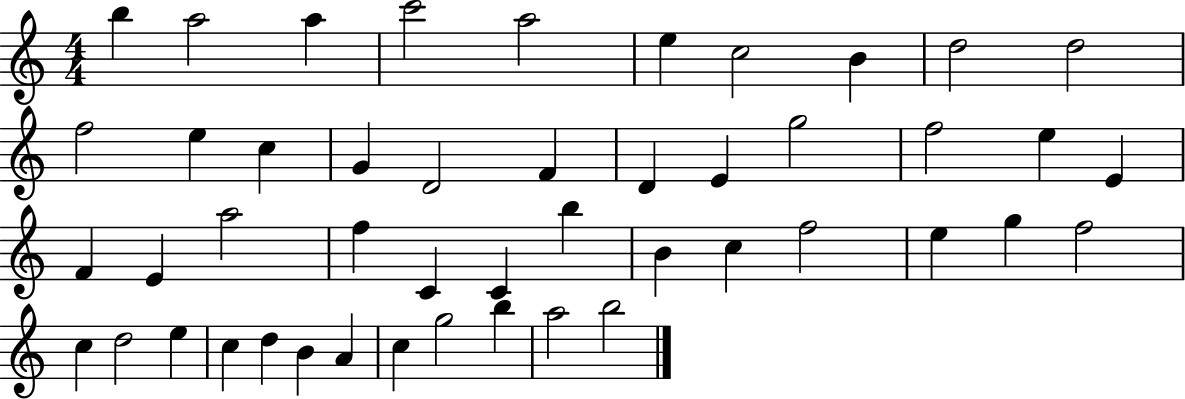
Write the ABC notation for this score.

X:1
T:
M:4/4
L:1/8
K:C
b2 a4 a2 | c'4 a4 | e2 c4 B2 | d4 d4 |
f4 e2 c2 | G2 D4 F2 | D2 E2 g4 | f4 e2 E2 |
F2 E2 a4 | f2 C2 C2 b2 | B2 c2 f4 | e2 g2 f4 |
c2 d4 e2 | c2 d2 B2 A2 | c2 g4 b2 | a4 b4 |]